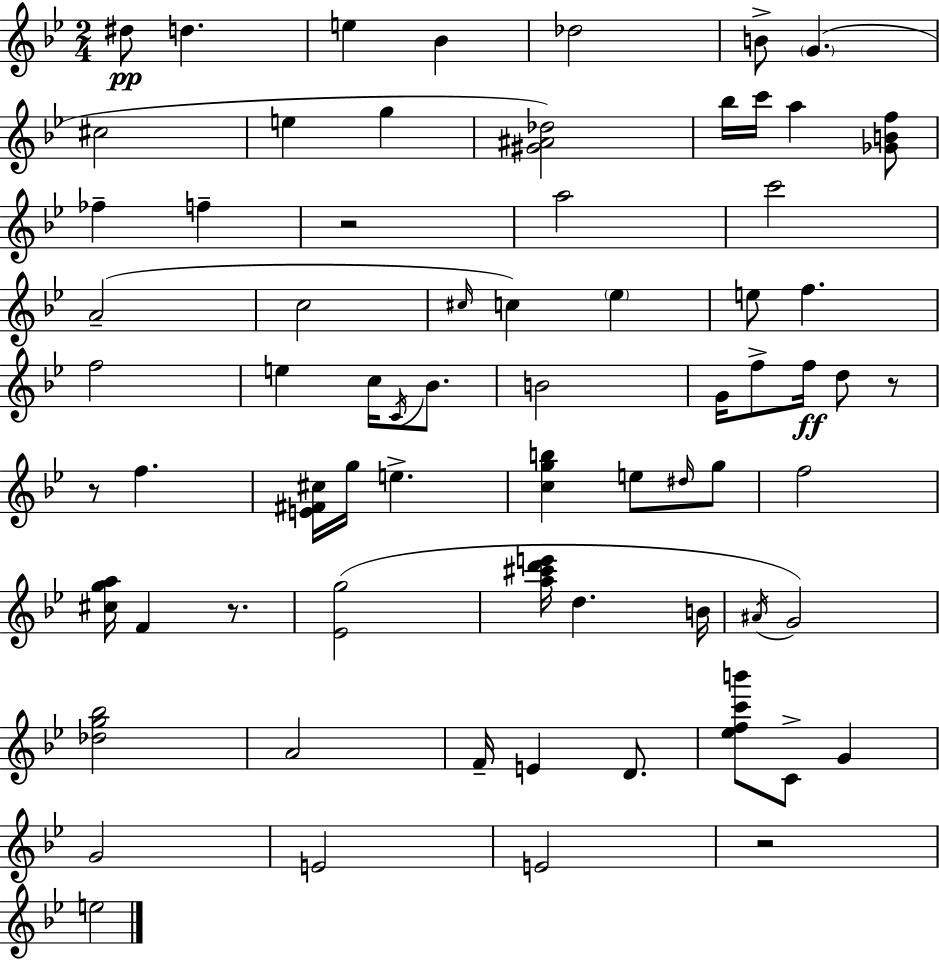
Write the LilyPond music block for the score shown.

{
  \clef treble
  \numericTimeSignature
  \time 2/4
  \key g \minor
  dis''8\pp d''4. | e''4 bes'4 | des''2 | b'8-> \parenthesize g'4.( | \break cis''2 | e''4 g''4 | <gis' ais' des''>2) | bes''16 c'''16 a''4 <ges' b' f''>8 | \break fes''4-- f''4-- | r2 | a''2 | c'''2 | \break a'2--( | c''2 | \grace { cis''16 }) c''4 \parenthesize ees''4 | e''8 f''4. | \break f''2 | e''4 c''16 \acciaccatura { c'16 } bes'8. | b'2 | g'16 f''8-> f''16\ff d''8 r8 | \break r8 f''4. | <e' fis' cis''>16 g''16 e''4.-> | <c'' g'' b''>4 e''8 \grace { dis''16 } g''8 | f''2 | \break <cis'' g'' a''>16 f'4 r8. | <ees' g''>2( | <a'' cis''' d''' e'''>16 d''4. b'16 | \acciaccatura { ais'16 } g'2) | \break <des'' g'' bes''>2 | a'2 | f'16-- e'4 d'8. | <ees'' f'' c''' b'''>8 c'8-> g'4 | \break g'2 | e'2 | e'2 | r2 | \break e''2 | \bar "|."
}